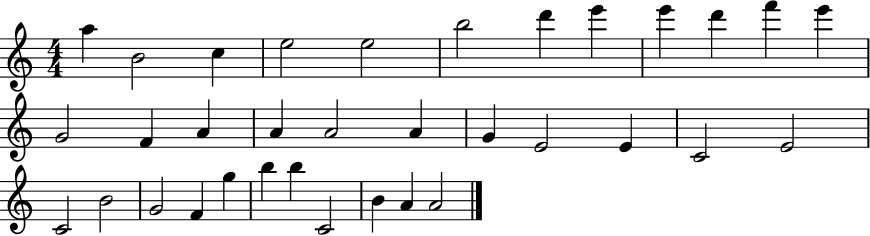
X:1
T:
M:4/4
L:1/8
K:C
a2 B4 c2 | e4 e4 | b4 d'2 e'2 | e'2 d'2 f'2 e'2 |
G4 F2 A2 | A2 A4 A2 | G2 E4 E2 | C4 E4 |
C4 B4 | G4 F2 g2 | b2 b2 C4 | B2 A2 A4 |]